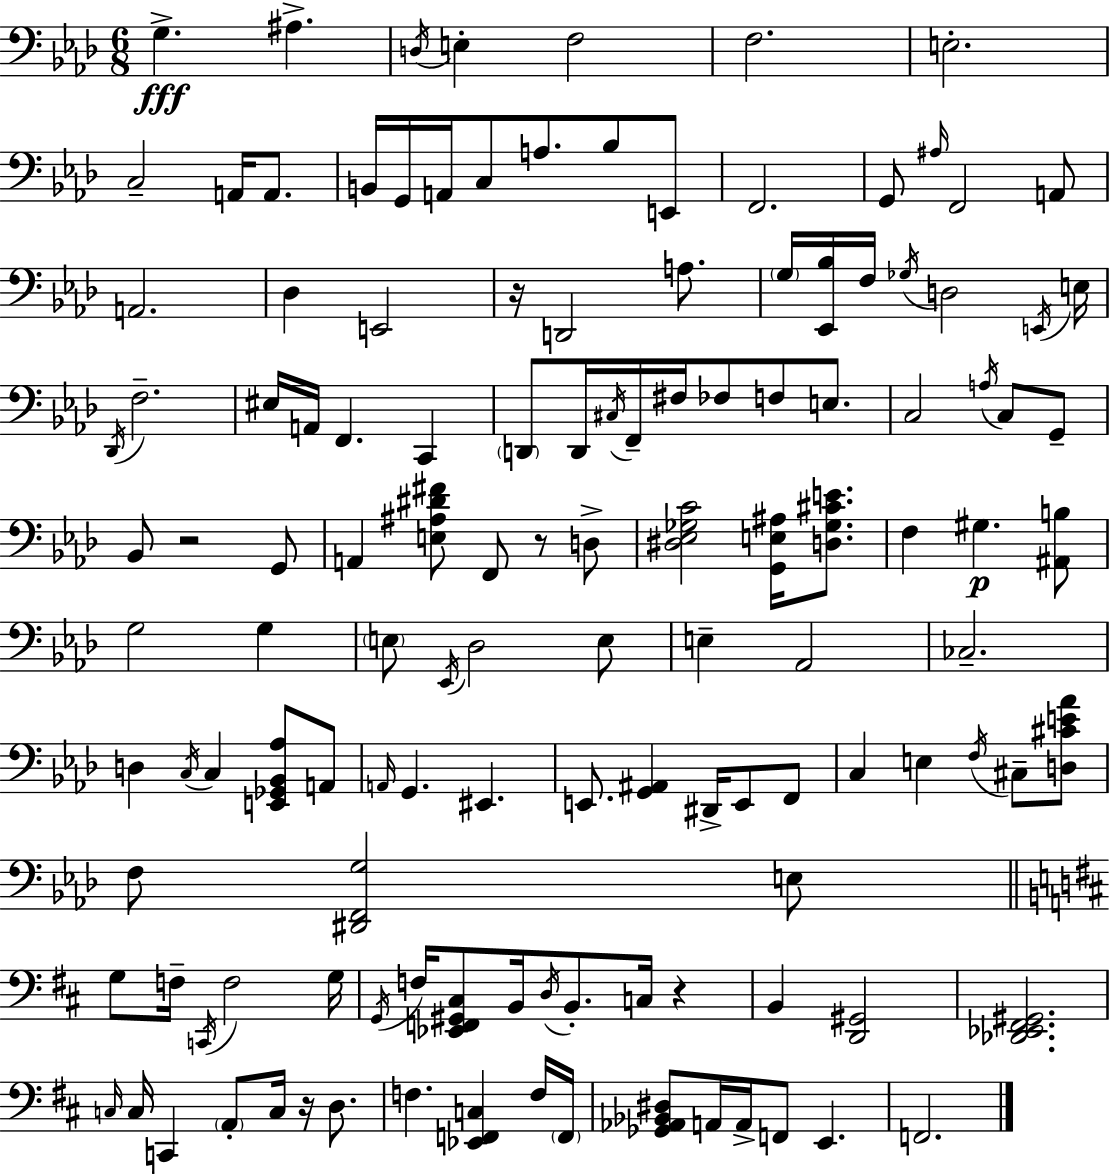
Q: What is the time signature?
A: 6/8